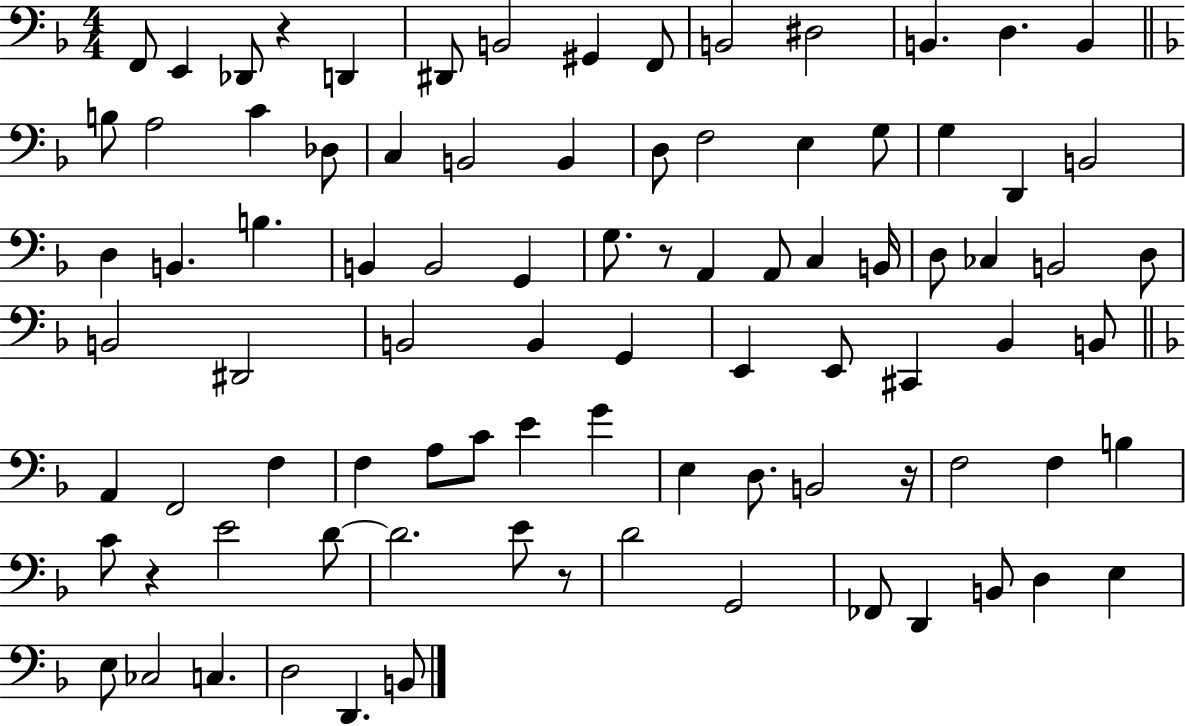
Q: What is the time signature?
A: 4/4